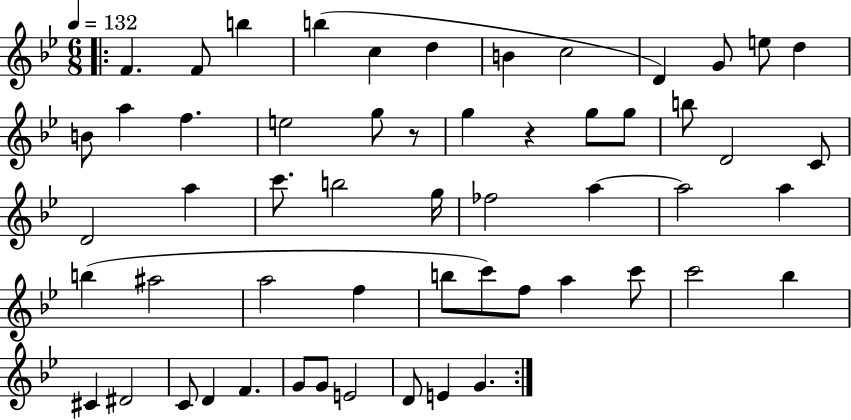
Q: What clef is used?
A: treble